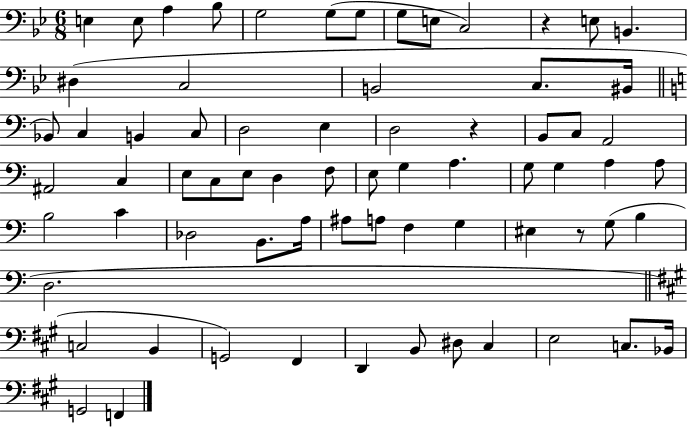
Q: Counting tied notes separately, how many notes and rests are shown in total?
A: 70